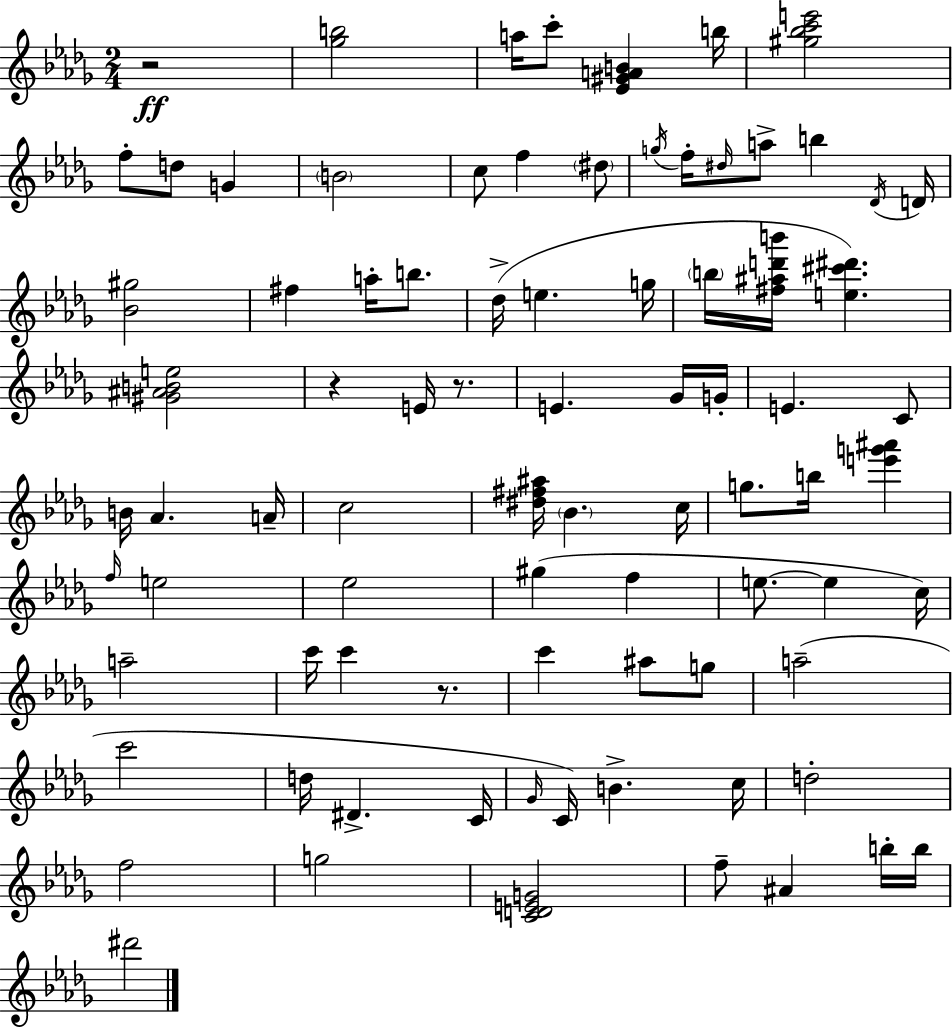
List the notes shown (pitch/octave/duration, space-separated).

R/h [Gb5,B5]/h A5/s C6/e [Eb4,G#4,A4,B4]/q B5/s [G#5,Bb5,C6,E6]/h F5/e D5/e G4/q B4/h C5/e F5/q D#5/e {G5/s} F5/s {D#5/s} A5/e B5/q {Db4/s} D4/s [Bb4,G#5]/h F#5/q A5/s B5/e. Db5/s E5/q. G5/s B5/s [F#5,A#5,D6,B6]/s [E5,C#6,D#6]/q. [G#4,A#4,B4,E5]/h R/q E4/s R/e. E4/q. Gb4/s G4/s E4/q. C4/e B4/s Ab4/q. A4/s C5/h [D#5,F#5,A#5]/s Bb4/q. C5/s G5/e. B5/s [E6,G6,A#6]/q {F5/s} E5/h Eb5/h G#5/q F5/q E5/e. E5/q C5/s A5/h C6/s C6/q R/e. C6/q A#5/e G5/e A5/h C6/h D5/s D#4/q. C4/s {Gb4/s} C4/s B4/q. C5/s D5/h F5/h G5/h [C4,D4,E4,G4]/h F5/e A#4/q B5/s B5/s D#6/h